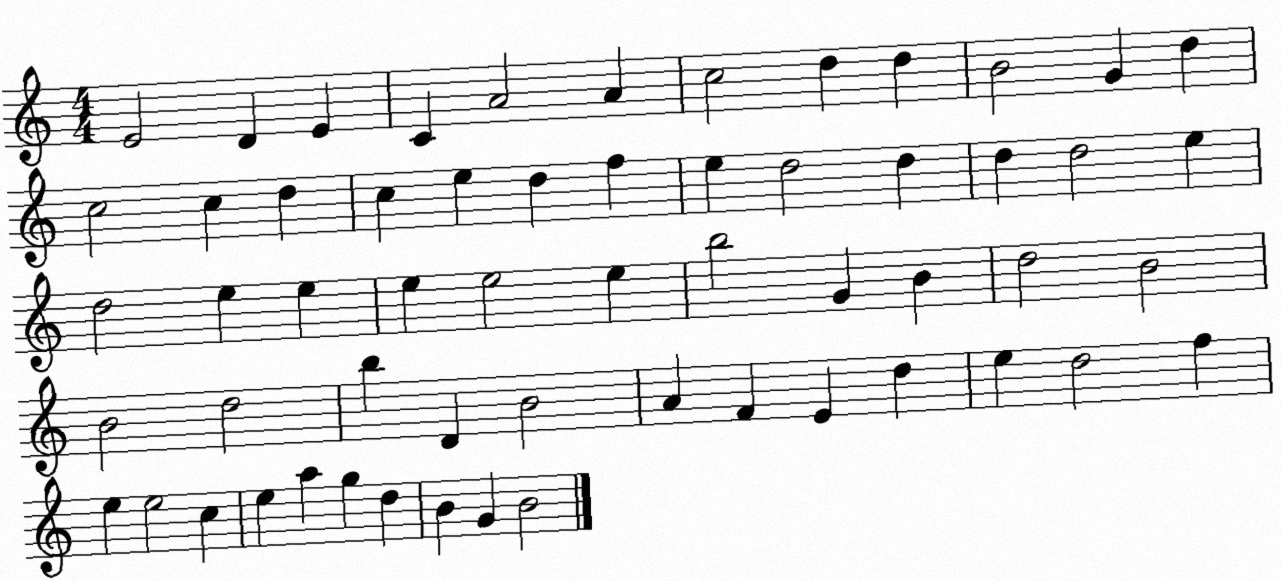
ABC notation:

X:1
T:
M:4/4
L:1/8
K:C
E4 D2 E2 | C2 A4 A2 | c4 d2 d2 | B4 G2 d2 |
c4 c2 d2 | c2 e2 d2 f2 | e2 d4 d2 | d2 d4 e2 |
d4 e2 e2 | e2 e4 e2 | b4 G2 B2 | d4 B4 |
B4 d4 | b2 D2 B4 | A2 F2 E2 d2 | e2 d4 f2 |
e2 e4 c2 | e2 a2 g2 d2 | B2 G2 B4 |]